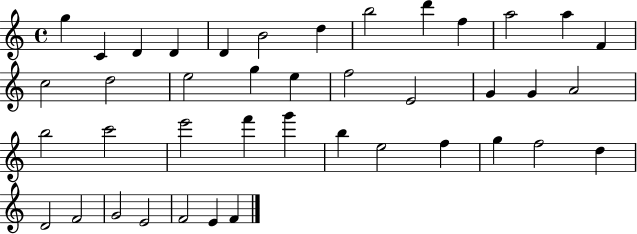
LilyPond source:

{
  \clef treble
  \time 4/4
  \defaultTimeSignature
  \key c \major
  g''4 c'4 d'4 d'4 | d'4 b'2 d''4 | b''2 d'''4 f''4 | a''2 a''4 f'4 | \break c''2 d''2 | e''2 g''4 e''4 | f''2 e'2 | g'4 g'4 a'2 | \break b''2 c'''2 | e'''2 f'''4 g'''4 | b''4 e''2 f''4 | g''4 f''2 d''4 | \break d'2 f'2 | g'2 e'2 | f'2 e'4 f'4 | \bar "|."
}